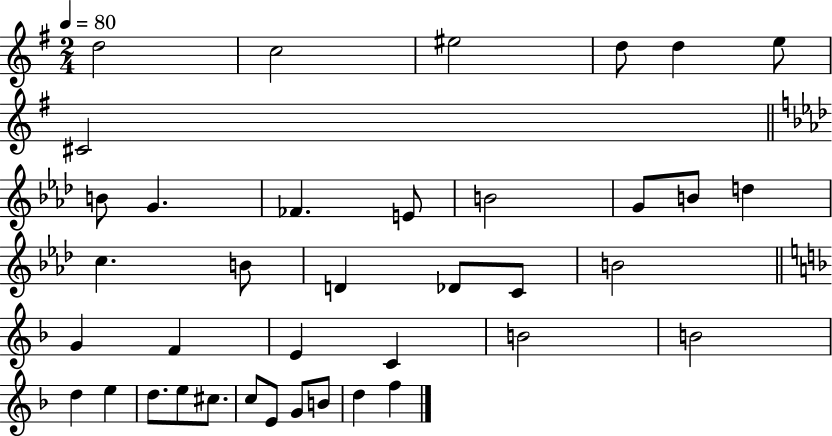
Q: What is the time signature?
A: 2/4